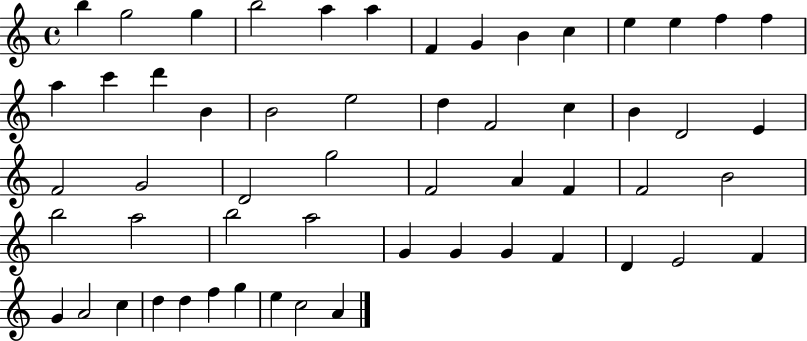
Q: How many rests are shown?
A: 0